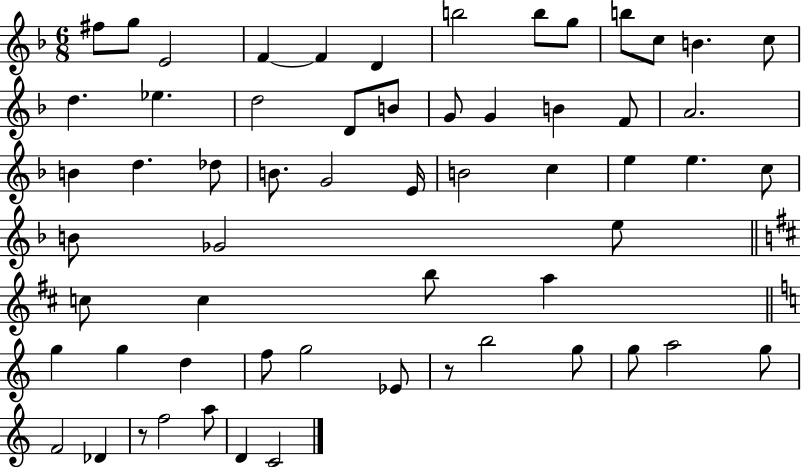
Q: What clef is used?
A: treble